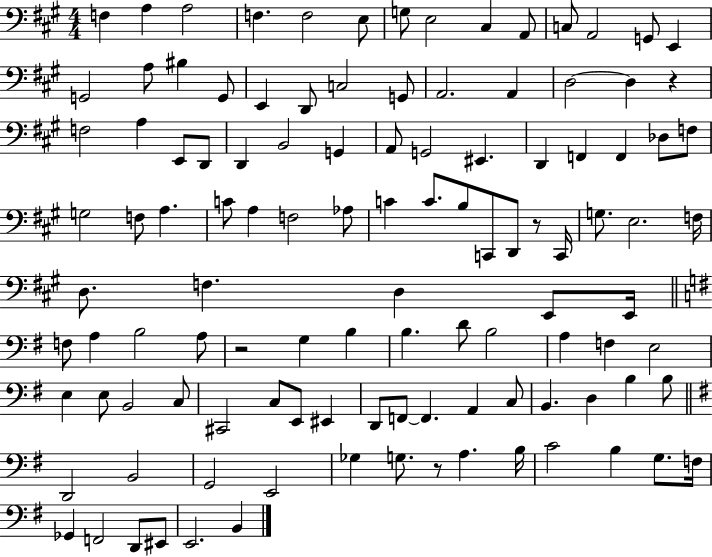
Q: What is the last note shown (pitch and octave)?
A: B2